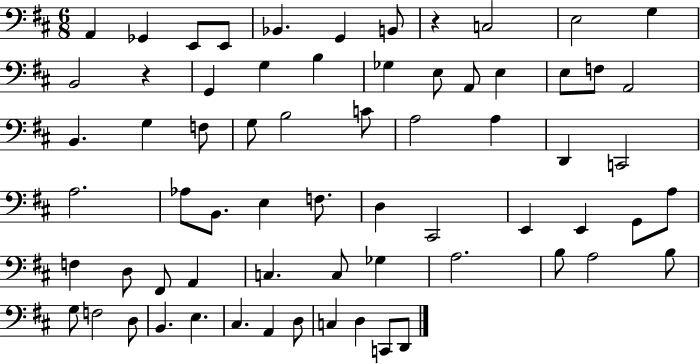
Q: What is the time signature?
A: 6/8